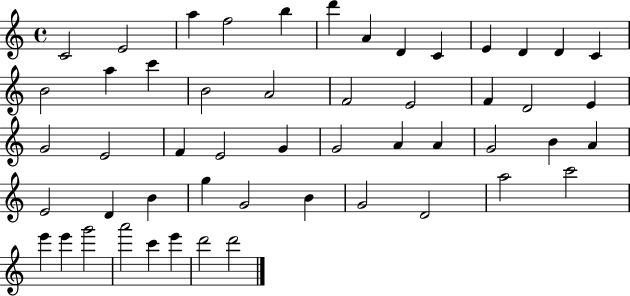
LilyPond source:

{
  \clef treble
  \time 4/4
  \defaultTimeSignature
  \key c \major
  c'2 e'2 | a''4 f''2 b''4 | d'''4 a'4 d'4 c'4 | e'4 d'4 d'4 c'4 | \break b'2 a''4 c'''4 | b'2 a'2 | f'2 e'2 | f'4 d'2 e'4 | \break g'2 e'2 | f'4 e'2 g'4 | g'2 a'4 a'4 | g'2 b'4 a'4 | \break e'2 d'4 b'4 | g''4 g'2 b'4 | g'2 d'2 | a''2 c'''2 | \break e'''4 e'''4 g'''2 | a'''2 c'''4 e'''4 | d'''2 d'''2 | \bar "|."
}